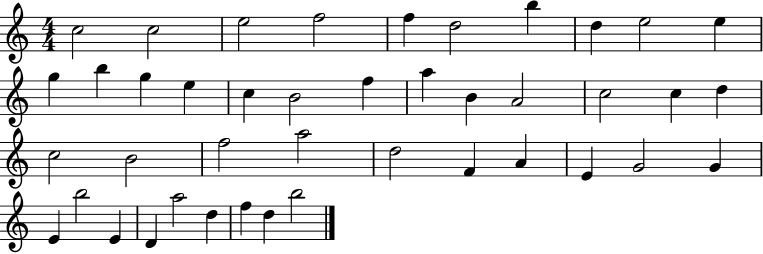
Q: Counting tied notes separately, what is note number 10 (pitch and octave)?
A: E5